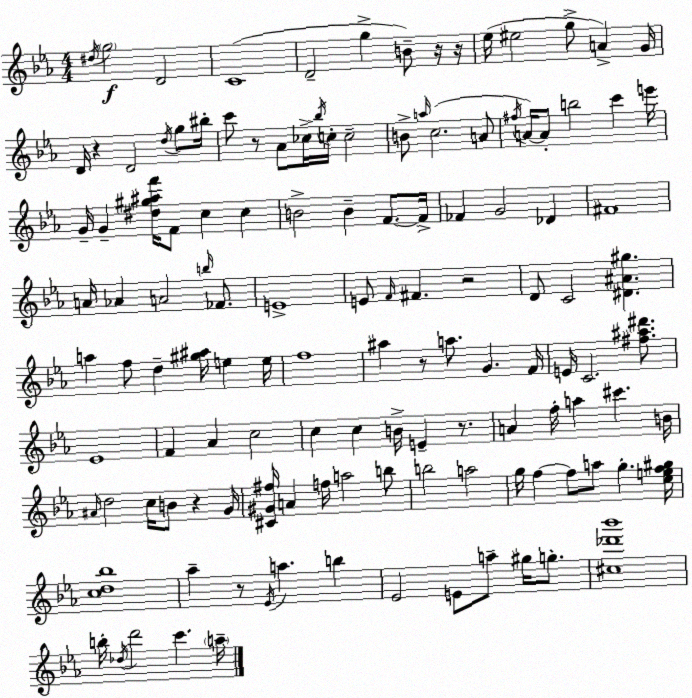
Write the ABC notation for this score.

X:1
T:
M:4/4
L:1/8
K:Eb
{/^d/2} !f!g4 =D4 | (C8 | !tenuto!D4 !accent!g2 !tenuto!=B) z/2 z/2 | (e/2 ^e4 !accent!g !accent!=A2) G/2 |
D/2 z2 D4 {/d/2} g .^b/2 | c' z A !accent!_c/2 {/b/2} .=c/2 !tenuto!=c4 | !accent!=B {=a/2} (c6 =A | {/^f/2} =A/2-) .=A =b4 c'2 =e'/2 |
!tenuto!G/2 !tenuto!G2 [^d^g^af']/2 F c2 c2 | !accent!=B4 !tenuto!=B2 F3/2- !accent!F/2 | _F2 G4 _D2 | ^F8 |
=A/2 _A2 =A4 {=b/2} _F3/2 | !accent!=E8 | =E {F/2} ^F3 z4 | D C4 [^D^A^g]3 |
=a2 f !tenuto!d2 [^g^a]/2 =e2 =e/2 | f8 | ^a2 z =a3/2 G3 F/2 | =E/2 C6 [^f^a^d']3/2 |
E8 | F2 A2 c4 | c2 c2 !accent!=B/2 !tenuto!=E2 z3/2 | =A2 .f/2 =a2 ^c'3 =B/2 |
{^A/2} d4 c/2 =B z2 G/2 | [^C^G^f]/2 =A2 =f/2 =a4 =b | =b4 =a4 | g/2 f2- f =a .g3 [c=ef^g]/2 |
[cdb]8 | !tenuto!a2 z {/E/2} =a3 =b2 | E4 =E !tenuto!=a ^g/2 .=g3/2 | [^c_d'b']8 |
.=b/2 {/_d/2} =d'4 c'3 !tenuto!=a/2 |]